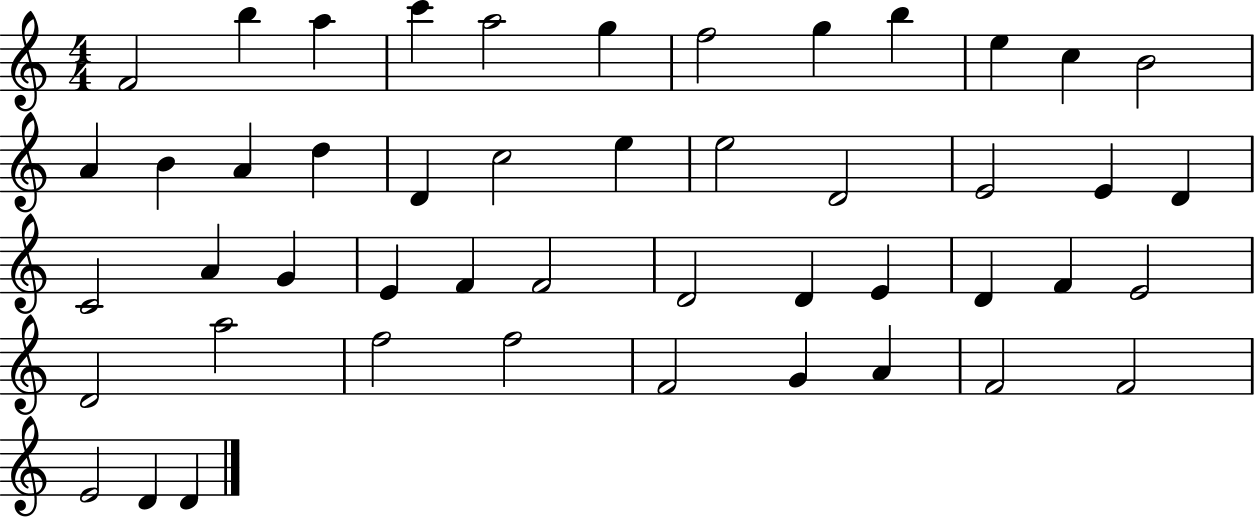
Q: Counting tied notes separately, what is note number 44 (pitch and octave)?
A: F4